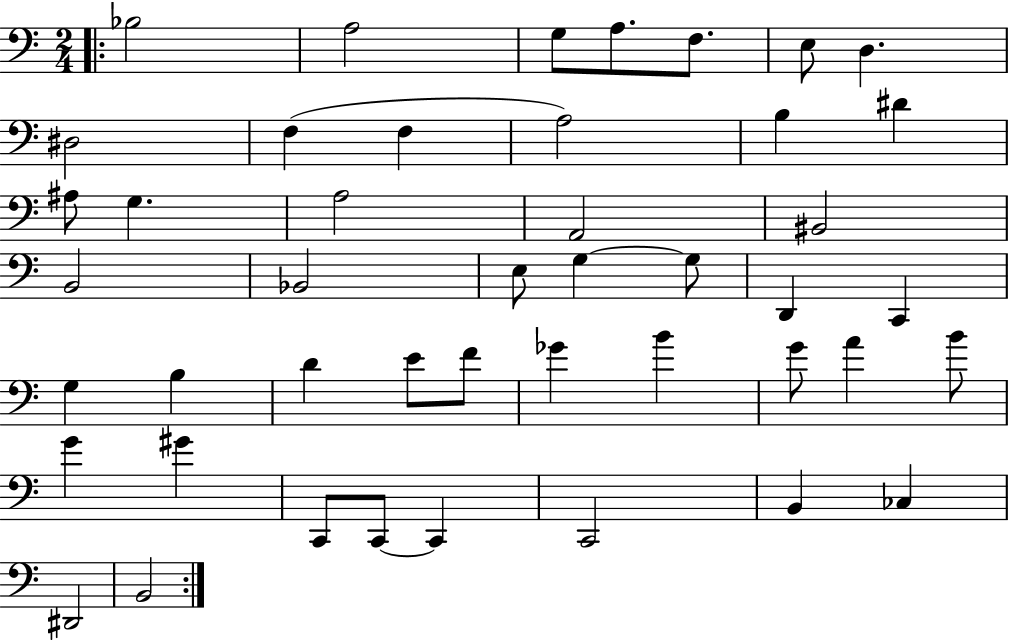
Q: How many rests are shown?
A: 0